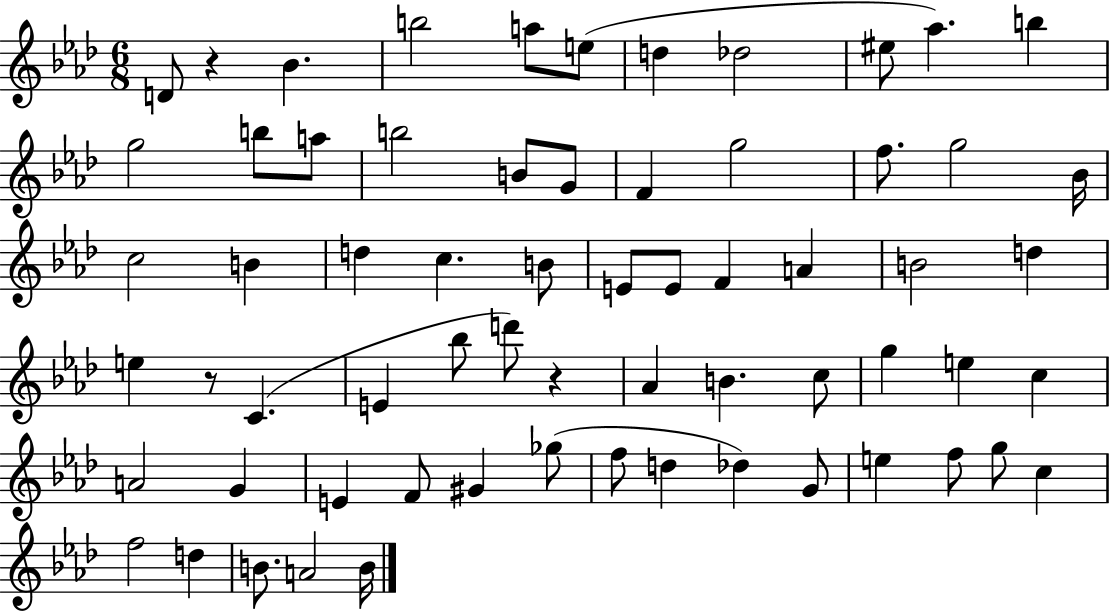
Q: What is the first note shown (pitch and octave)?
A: D4